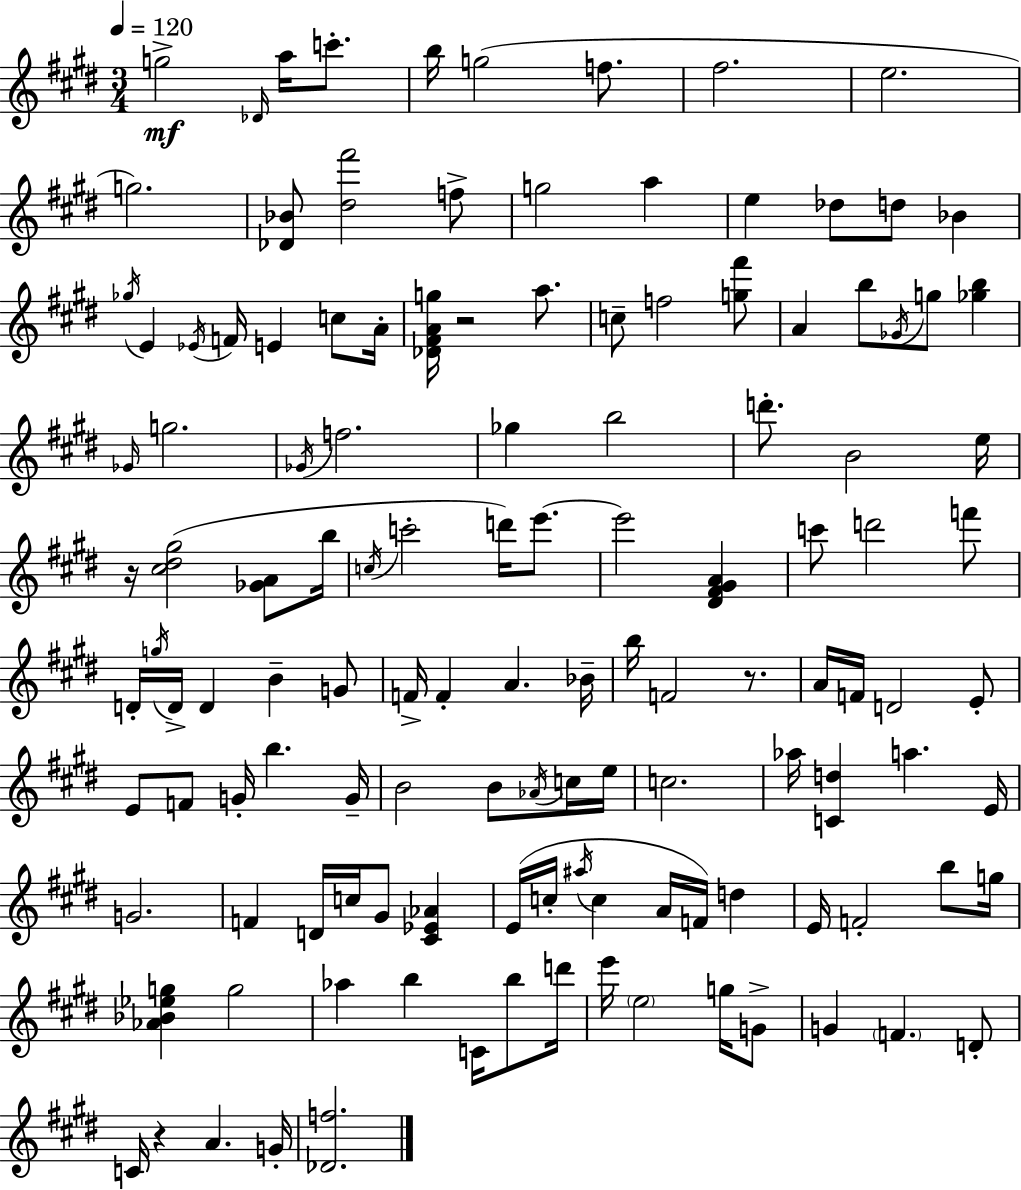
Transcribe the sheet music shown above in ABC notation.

X:1
T:
M:3/4
L:1/8
Q:1/4=120
K:E
!mf!!accent!=g4 {_D/2} a/2 .=c'3/2 | b/2 (=g4 =f3/2 | f6 | e6 |
=g6) | [_D_B] [^df']4 !accent!=f | =g4 a2 | e2 _d =d _B2 |
{/_g/2} E2 {/_E/2} =F/2 =E2 =c .A/2 | [_DFA=g]/2 z4 a3/2 | !tenuto!=c =f4 [=g^f'] | A2 b {/_G/2} =g [_gb]2 |
{_G/2} =g6 | {/_G/2} =f6 | _g2 b4 | .=d'3/2 B4 e/2 |
z/2 ([cdg]4 [_GA] b/2 | {/=c/2} .=c'4 =d'/2) e'3/2- | e'4 [DFGA]2 | =c' =d'4 =f' |
.=D/2 {/=g/2} !accent!=D/2 =D2 !tenuto!B2 =G | !accent!=F/2 .=F2 A3 !tenuto!_B/2 | b/2 =F4 z3/2 | A/2 =F/2 =D4 .E |
E =F .=G/2 b3 !tenuto!=G/2 | B4 B {/_A/2} =c/2 e/2 | =c6 | _a/2 [=C=d]2 =a3 E/2 |
=G6 | =F2 =D/2 =c/2 G [^C_E_A]2 | (E/2 .=c/2 {/^a/2} =c2 =A/2 =F/2) =d2 | E/2 .=F4 b =g/2 |
[_A_B_e=g]2 =g4 | _a2 b2 =C/2 b =d'/2 | e'/2 e4 =g/2 !accent!=G | =G2 =F3 .=D |
=C/2 z2 A3 .=G/2 | [_D=f]6 |]